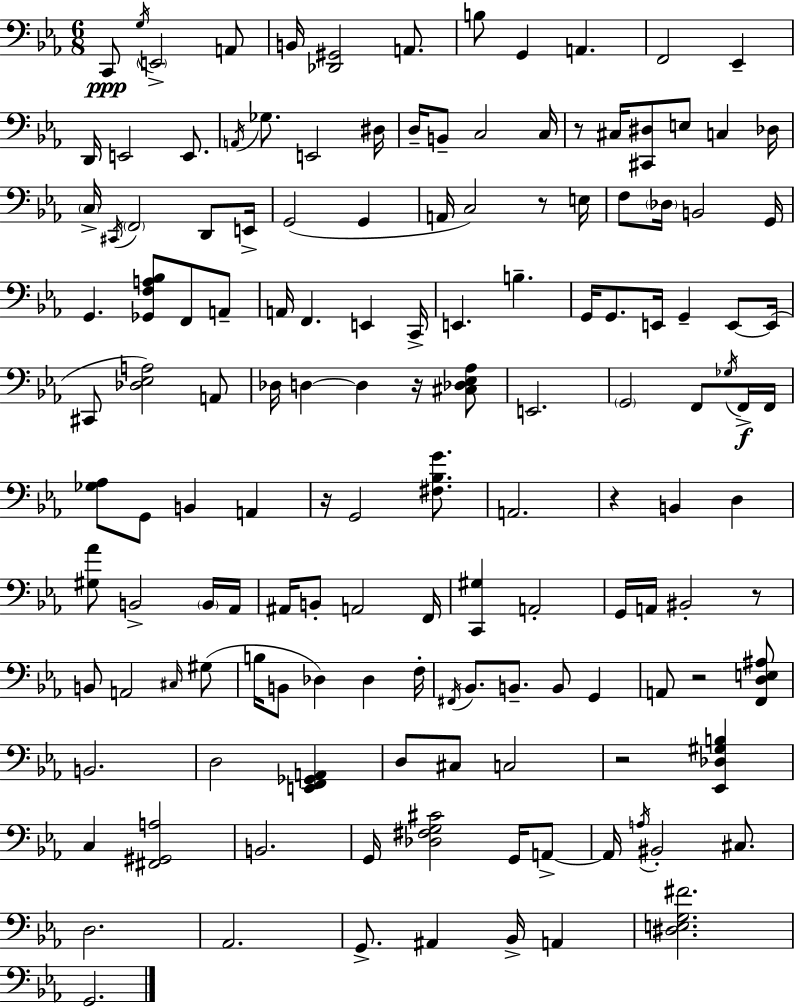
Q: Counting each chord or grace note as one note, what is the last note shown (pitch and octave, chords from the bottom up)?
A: G2